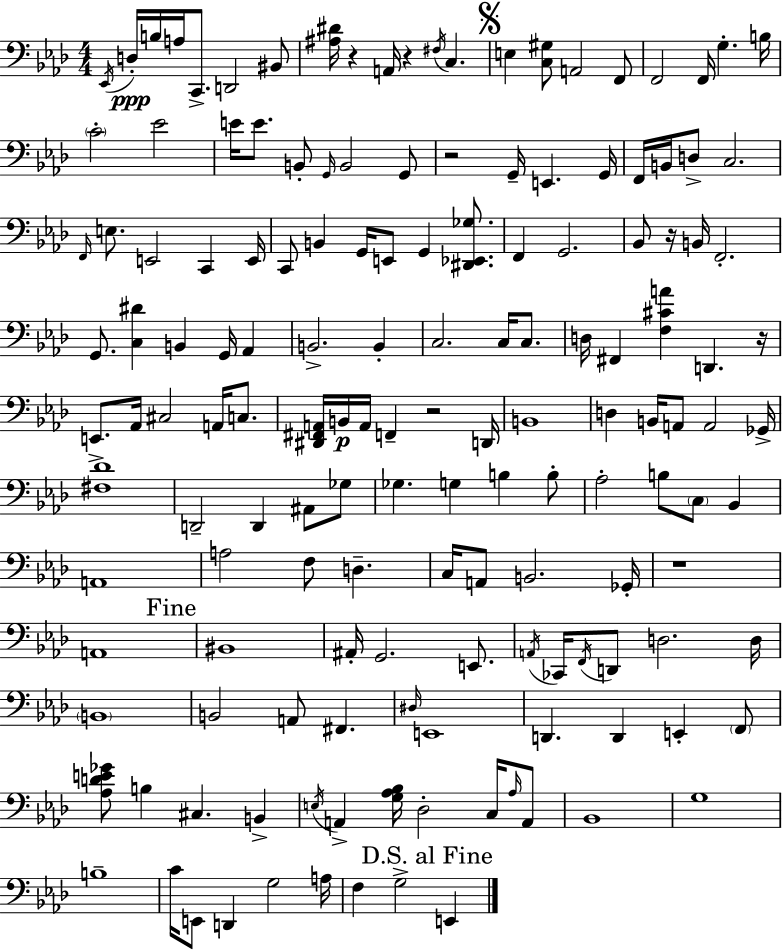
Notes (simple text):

{Eb2/s} D3/s B3/s A3/s C2/e. D2/h B#2/e [A#3,D#4]/s R/q A2/s R/q {F#3/s} C3/q. E3/q [C3,G#3]/e A2/h F2/e F2/h F2/s G3/q. B3/s C4/h Eb4/h E4/s E4/e. B2/e {G2/s} B2/h G2/e R/h G2/s E2/q. G2/s F2/s B2/s D3/e C3/h. {F2/s} E3/e. E2/h C2/q E2/s C2/e B2/q G2/s E2/e G2/q [D#2,Eb2,Gb3]/e. F2/q G2/h. Bb2/e R/s B2/s F2/h. G2/e. [C3,D#4]/q B2/q G2/s Ab2/q B2/h. B2/q C3/h. C3/s C3/e. D3/s F#2/q [F3,C#4,A4]/q D2/q. R/s E2/e. Ab2/s C#3/h A2/s C3/e. [D#2,F#2,A2]/s B2/s A2/s F2/q R/h D2/s B2/w D3/q B2/s A2/e A2/h Gb2/s [F#3,Db4]/w D2/h D2/q A#2/e Gb3/e Gb3/q. G3/q B3/q B3/e Ab3/h B3/e C3/e Bb2/q A2/w A3/h F3/e D3/q. C3/s A2/e B2/h. Gb2/s R/w A2/w B#2/w A#2/s G2/h. E2/e. {A2/s} Cb2/s {F2/s} D2/e D3/h. D3/s B2/w B2/h A2/e F#2/q. {D#3/s} E2/w D2/q. D2/q E2/q F2/e [Ab3,D4,E4,Gb4]/e B3/q C#3/q. B2/q {E3/s} A2/q [G3,Ab3,Bb3]/s Db3/h C3/s {Ab3/s} A2/e Bb2/w G3/w B3/w C4/s E2/e D2/q G3/h A3/s F3/q G3/h E2/q